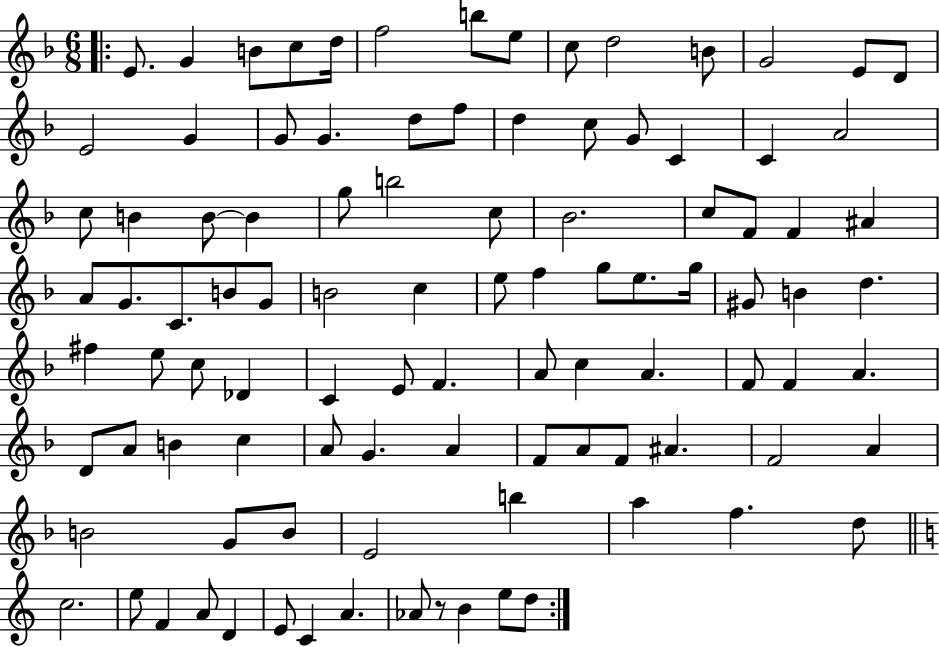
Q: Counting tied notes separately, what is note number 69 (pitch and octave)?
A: B4